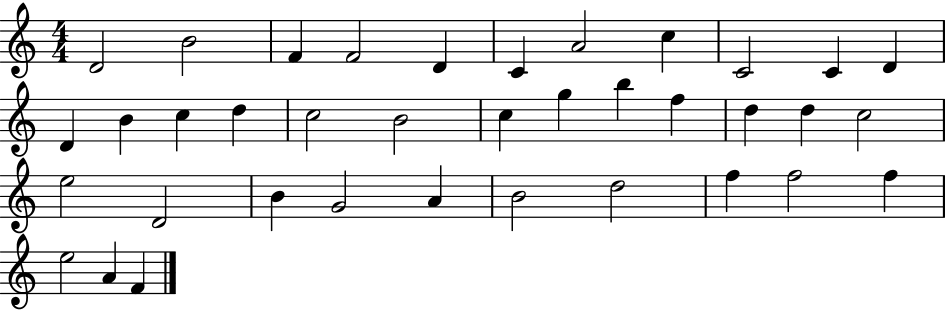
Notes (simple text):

D4/h B4/h F4/q F4/h D4/q C4/q A4/h C5/q C4/h C4/q D4/q D4/q B4/q C5/q D5/q C5/h B4/h C5/q G5/q B5/q F5/q D5/q D5/q C5/h E5/h D4/h B4/q G4/h A4/q B4/h D5/h F5/q F5/h F5/q E5/h A4/q F4/q